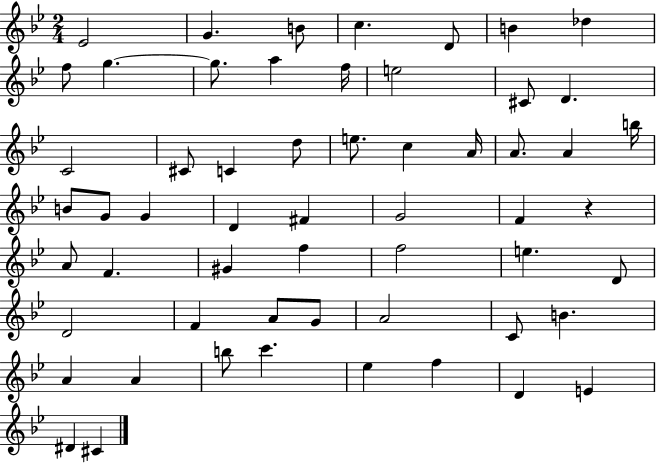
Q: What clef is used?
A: treble